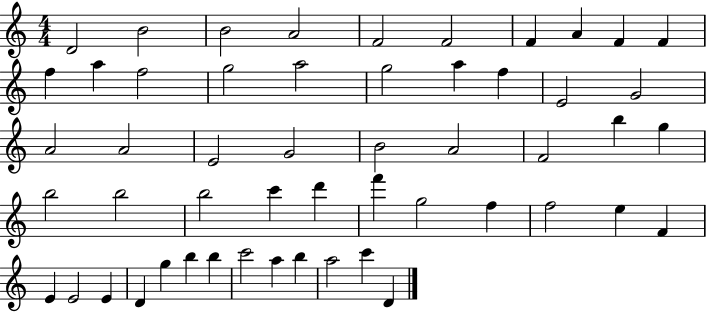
{
  \clef treble
  \numericTimeSignature
  \time 4/4
  \key c \major
  d'2 b'2 | b'2 a'2 | f'2 f'2 | f'4 a'4 f'4 f'4 | \break f''4 a''4 f''2 | g''2 a''2 | g''2 a''4 f''4 | e'2 g'2 | \break a'2 a'2 | e'2 g'2 | b'2 a'2 | f'2 b''4 g''4 | \break b''2 b''2 | b''2 c'''4 d'''4 | f'''4 g''2 f''4 | f''2 e''4 f'4 | \break e'4 e'2 e'4 | d'4 g''4 b''4 b''4 | c'''2 a''4 b''4 | a''2 c'''4 d'4 | \break \bar "|."
}